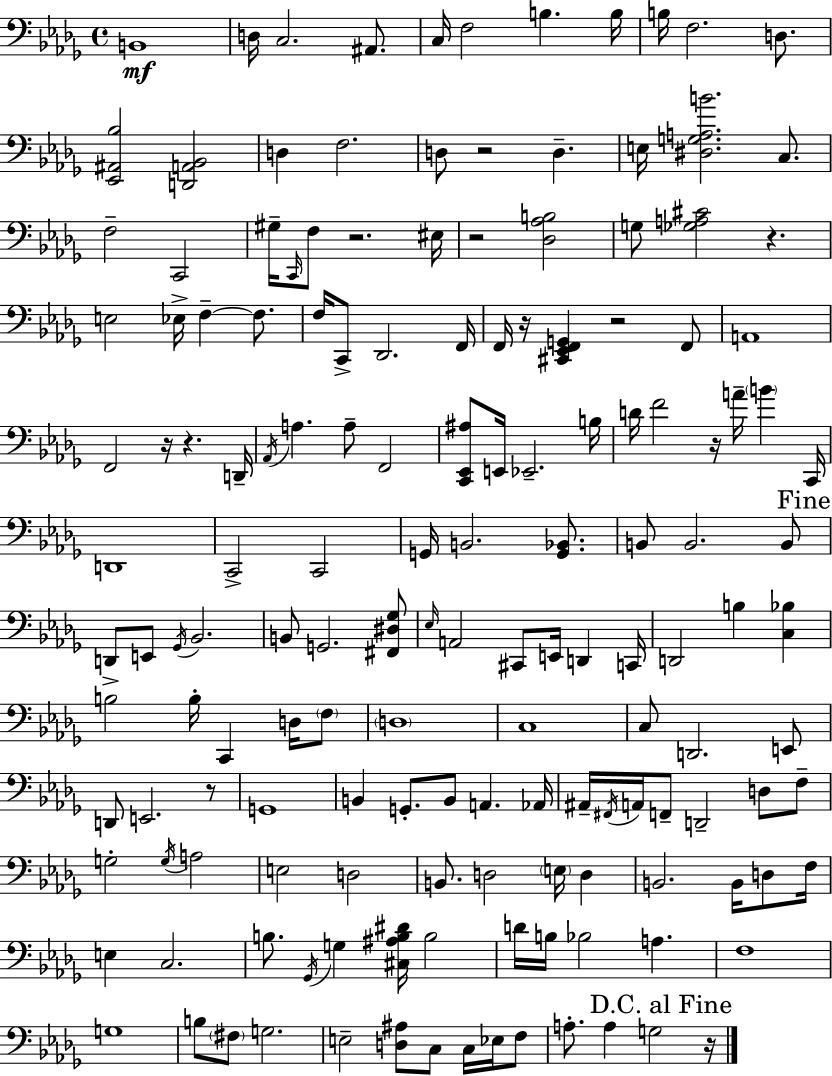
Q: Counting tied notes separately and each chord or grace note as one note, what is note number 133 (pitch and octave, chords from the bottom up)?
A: B3